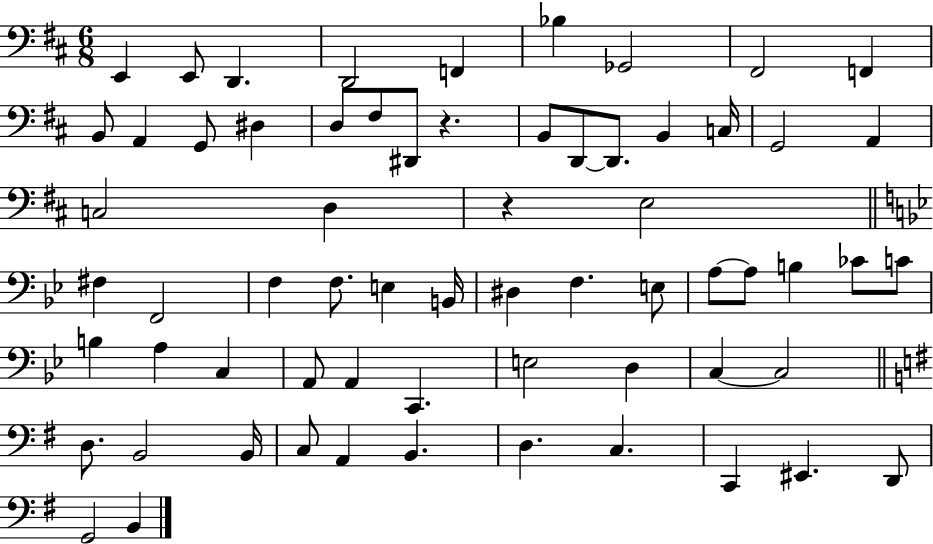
X:1
T:
M:6/8
L:1/8
K:D clef=bass
E,,2 E,, D,,3 | D,,4 =F,,2 | _B,2 _G,,4 | F,,4 =F,,2 |
B,, A,,2 G,, ^D,2 | D, F, ^D,, z3 | B,, D,,- D,,3/2 B,,2 =C,/2 | G,,4 A,,2 |
=C,4 D,2 | z2 E,4 ||
K:Gm clef=bass
^F,2 =F,,4 | F,2 F,3/2 =E,2 =B,,/2 | ^D,2 F,3 =E, | A,- A, =B,2 _C =C |
=B,2 A,2 C,2 | A,, A,,2 C,,3 | =E,4 D,2 | C,2- C,4 ||
K:G clef=bass
D,3/2 B,,4 B,,/2 | C, A,,2 B,,3 | D,3 C,3 | C,,2 ^E,,3 D,, |
G,,4 B,,2 |]